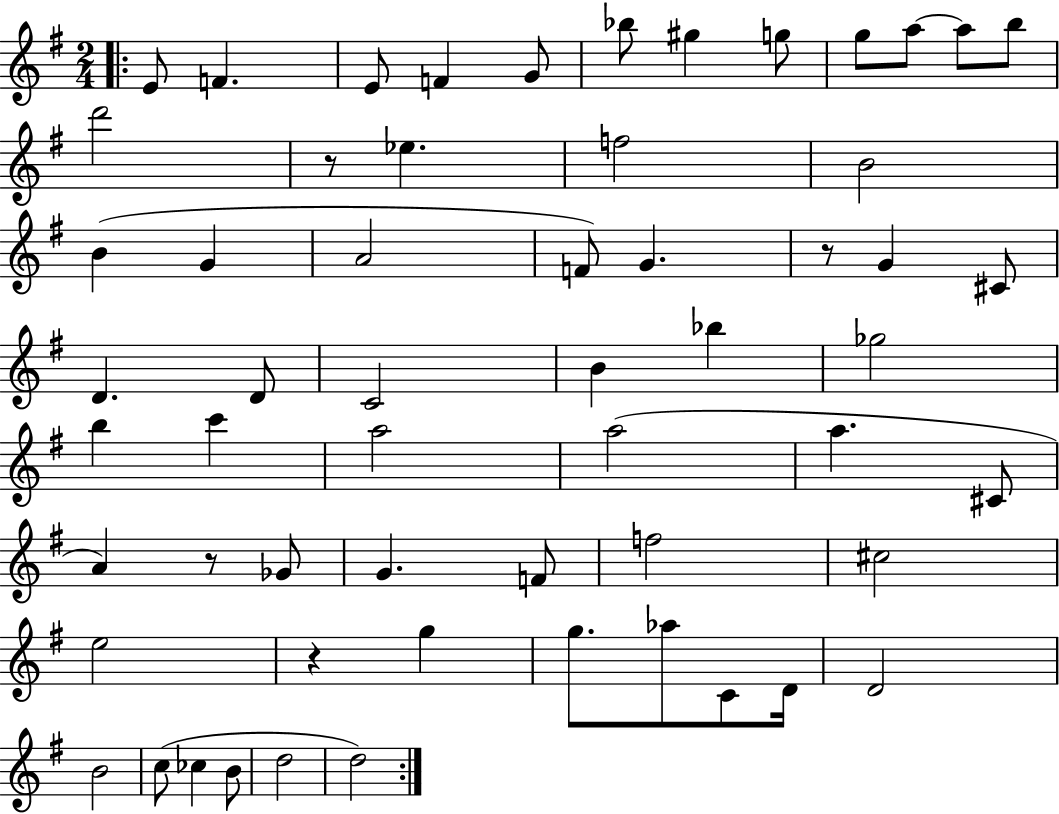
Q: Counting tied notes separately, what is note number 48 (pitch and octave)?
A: D4